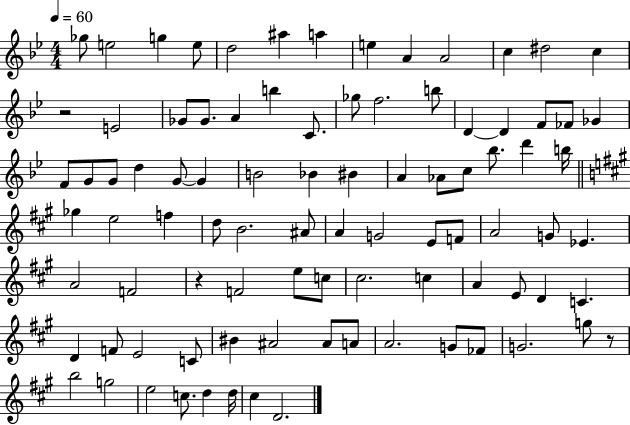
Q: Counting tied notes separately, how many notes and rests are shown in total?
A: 90